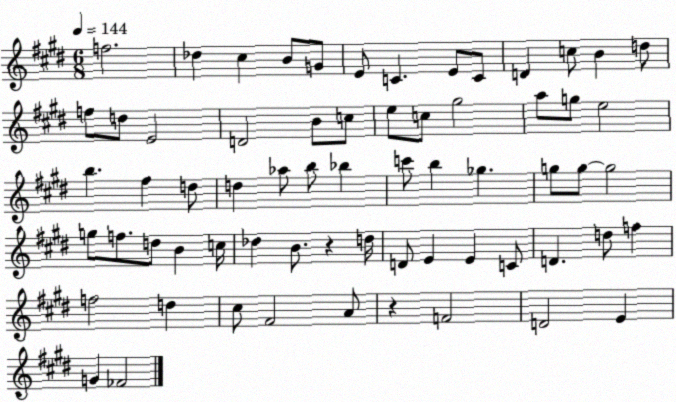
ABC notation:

X:1
T:
M:6/8
L:1/8
Q:1/4=144
K:E
=f6 | _d2 c2 B =G | E =C3 E =C | =D2 =c B2 =d |
=f =d E4 | =D4 B =c | e =c g4 | a =g e4 |
b3 f2 =d | =d2 _a b _b2 | =c' b2 _g3 | =g =g- =g4 |
=g =f3/2 =d B2 =c/2 | _d2 B3/2 z2 =d/2 | =D E2 E2 =C | =D3 =d =f2 |
=f4 =d2 | c F4 A | z2 =F4 | =D4 E2 |
=G2 _F4 |]